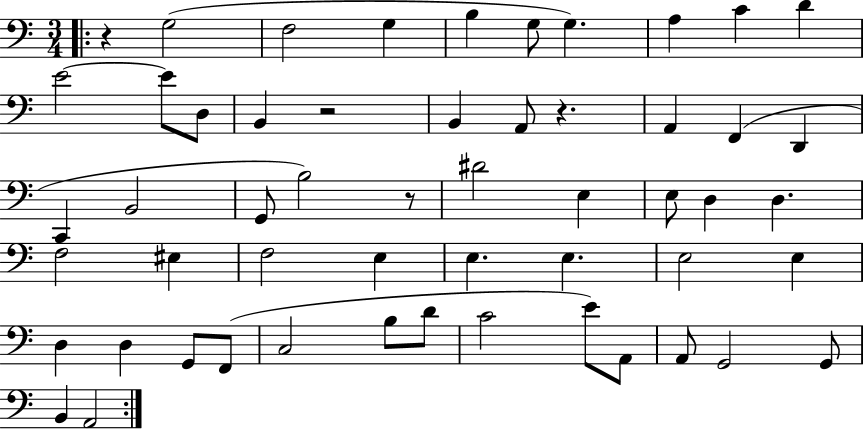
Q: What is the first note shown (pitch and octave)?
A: G3